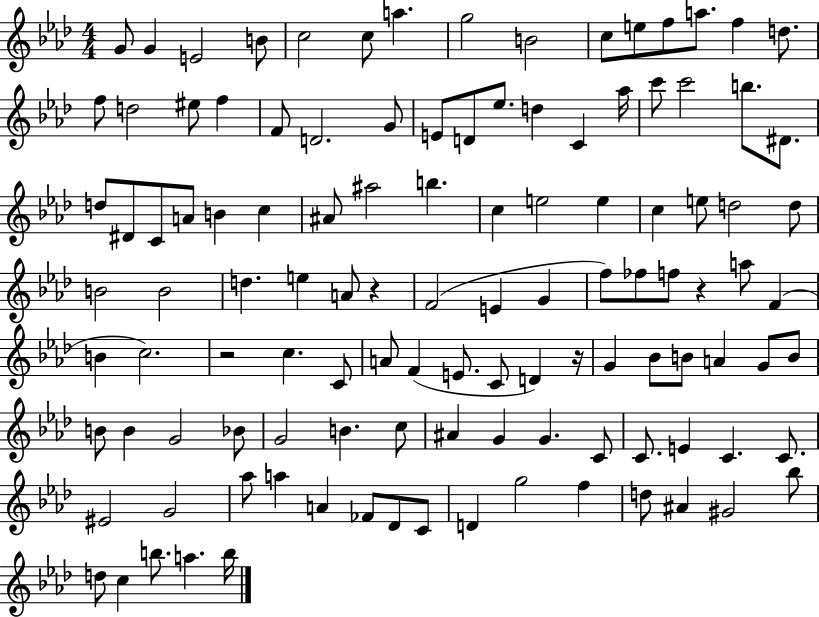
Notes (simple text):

G4/e G4/q E4/h B4/e C5/h C5/e A5/q. G5/h B4/h C5/e E5/e F5/e A5/e. F5/q D5/e. F5/e D5/h E#5/e F5/q F4/e D4/h. G4/e E4/e D4/e Eb5/e. D5/q C4/q Ab5/s C6/e C6/h B5/e. D#4/e. D5/e D#4/e C4/e A4/e B4/q C5/q A#4/e A#5/h B5/q. C5/q E5/h E5/q C5/q E5/e D5/h D5/e B4/h B4/h D5/q. E5/q A4/e R/q F4/h E4/q G4/q F5/e Fb5/e F5/e R/q A5/e F4/q B4/q C5/h. R/h C5/q. C4/e A4/e F4/q E4/e. C4/e D4/q R/s G4/q Bb4/e B4/e A4/q G4/e B4/e B4/e B4/q G4/h Bb4/e G4/h B4/q. C5/e A#4/q G4/q G4/q. C4/e C4/e. E4/q C4/q. C4/e. E#4/h G4/h Ab5/e A5/q A4/q Fb4/e Db4/e C4/e D4/q G5/h F5/q D5/e A#4/q G#4/h Bb5/e D5/e C5/q B5/e. A5/q. B5/s